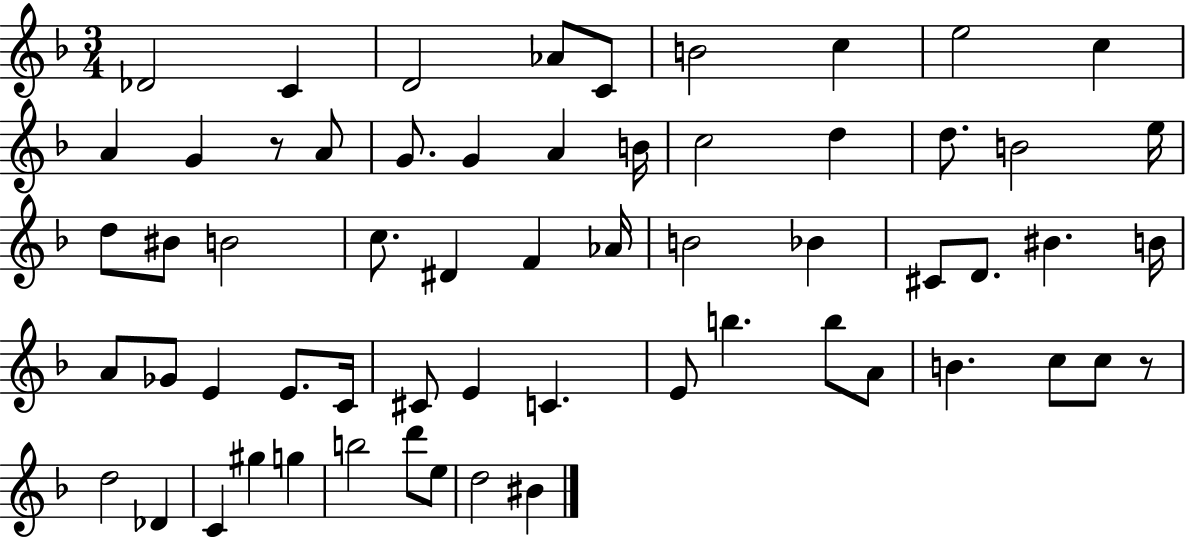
X:1
T:
M:3/4
L:1/8
K:F
_D4 C2 | D4 _A C | =B4 c2 | e4 c2 |
A2 G2 z A | G3/2 G2 A2 =B/2 | c4 d2 | d3/2 =B4 e/2 |
d ^B =B4 | c3/2 ^D2 F2 _A/2 | =B4 _B2 | ^C D3/2 ^B3 =B/2 |
A _G E2 E3/2 C/2 | ^C E2 =C3 | E =b3 =b A | =B3 c c z |
d4 _D2 | C2 ^g2 =g2 | =b4 d' e | d4 ^B2 |]